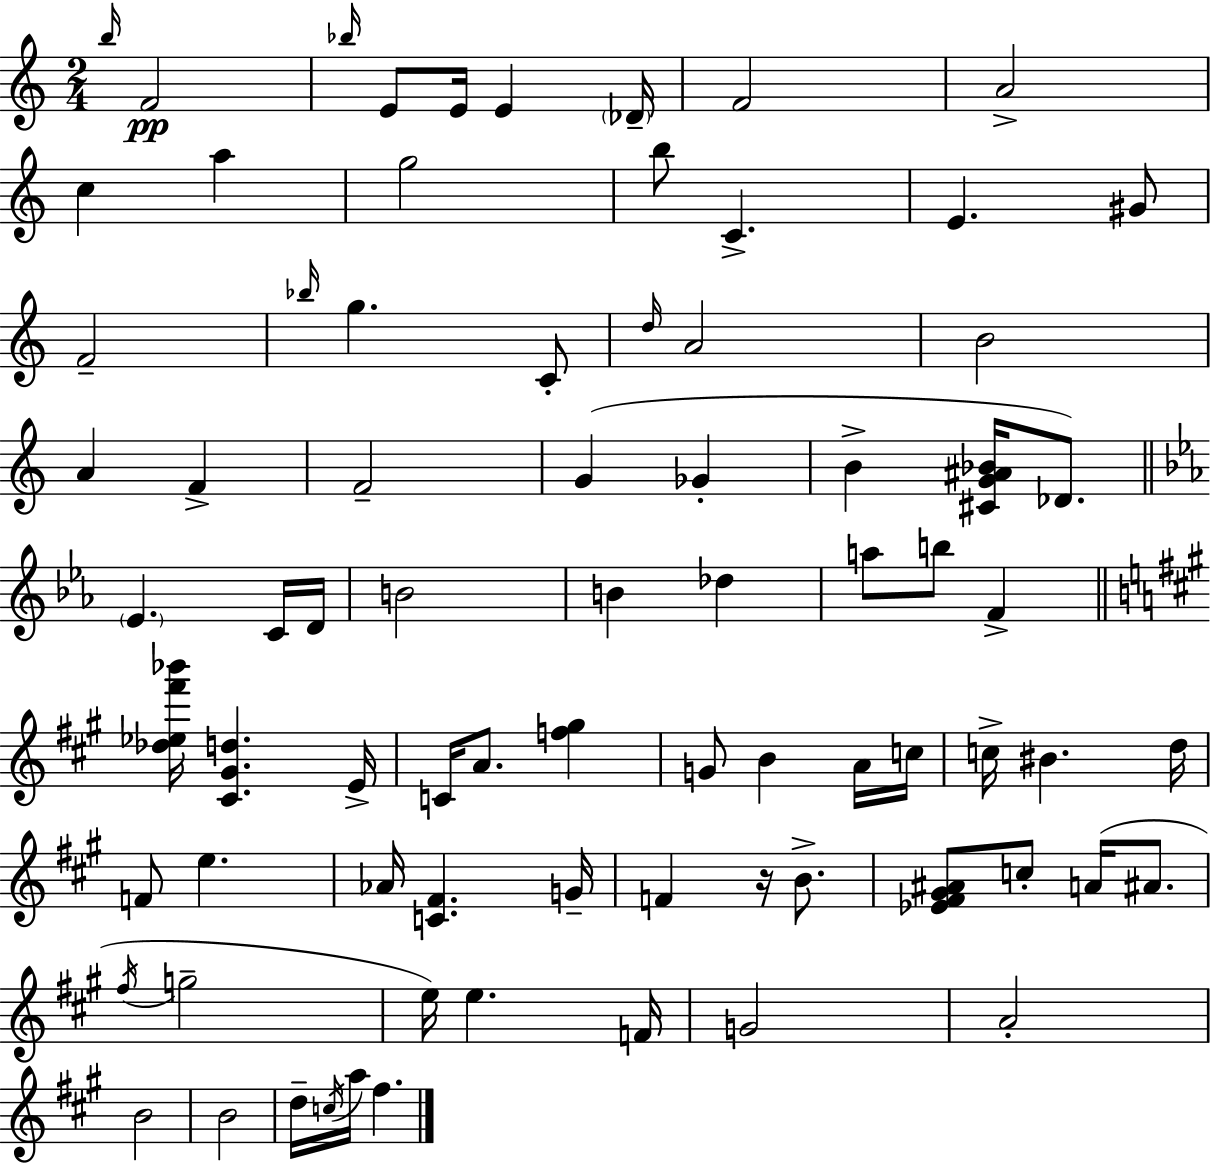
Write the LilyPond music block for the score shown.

{
  \clef treble
  \numericTimeSignature
  \time 2/4
  \key a \minor
  \grace { b''16 }\pp f'2 | \grace { bes''16 } e'8 e'16 e'4 \parenthesize des'16-- | f'2 | a'2-> | \break c''4 a''4 | g''2 | b''8 c'4.-> | e'4. gis'8 | \break f'2-- | \grace { bes''16 } g''4. c'8-. | \grace { d''16 } a'2 | b'2 | \break a'4 f'4-> | f'2-- | g'4( ges'4-. | b'4-> <cis' g' ais' bes'>16 des'8.) | \break \bar "||" \break \key ees \major \parenthesize ees'4. c'16 d'16 | b'2 | b'4 des''4 | a''8 b''8 f'4-> | \break \bar "||" \break \key a \major <des'' ees'' fis''' bes'''>16 <cis' gis' d''>4. e'16-> | c'16 a'8. <f'' gis''>4 | g'8 b'4 a'16 c''16 | c''16-> bis'4. d''16 | \break f'8 e''4. | aes'16 <c' fis'>4. g'16-- | f'4 r16 b'8.-> | <ees' fis' gis' ais'>8 c''8-. a'16( ais'8. | \break \acciaccatura { fis''16 } g''2-- | e''16) e''4. f'16 | g'2 | a'2-. | \break b'2 | b'2 | d''16-- \acciaccatura { c''16 } a''16 fis''4. | \bar "|."
}